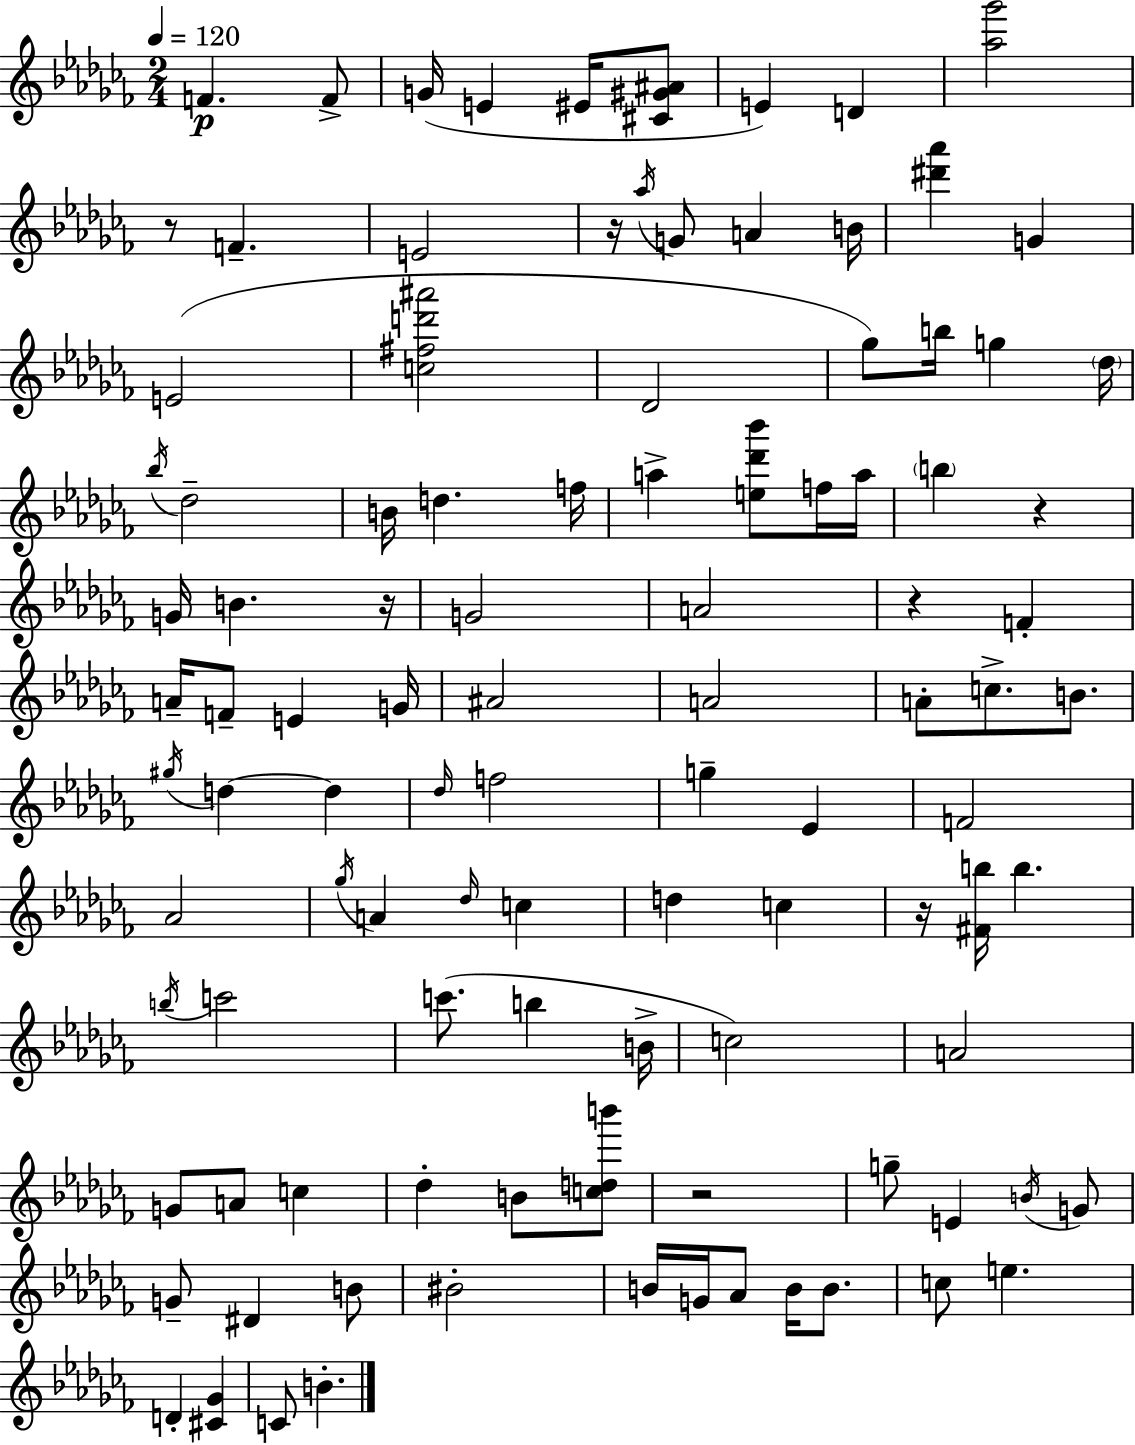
{
  \clef treble
  \numericTimeSignature
  \time 2/4
  \key aes \minor
  \tempo 4 = 120
  f'4.\p f'8-> | g'16( e'4 eis'16 <cis' gis' ais'>8 | e'4) d'4 | <aes'' ges'''>2 | \break r8 f'4.-- | e'2 | r16 \acciaccatura { aes''16 } g'8 a'4 b'16 | <dis''' aes'''>4 g'4 | \break e'2( | <c'' fis'' d''' ais'''>2 | des'2 | ges''8) b''16 g''4 \parenthesize des''16 | \break \acciaccatura { bes''16 } des''2-- | b'16 d''4. f''16 | a''4-> <e'' des''' bes'''>8 f''16 a''16 | \parenthesize b''4 r4 | \break g'16 b'4. r16 | g'2 | a'2 | r4 f'4-. | \break a'16-- f'8-- e'4 g'16 | ais'2 | a'2 | a'8-. c''8.-> b'8. | \break \acciaccatura { gis''16 } d''4~ d''4 | \grace { des''16 } f''2 | g''4-- ees'4 | f'2 | \break aes'2 | \acciaccatura { ges''16 } a'4 \grace { des''16 } c''4 | d''4 c''4 | r16 <fis' b''>16 b''4. | \break \acciaccatura { b''16 } c'''2 | c'''8.( b''4 b'16-> | c''2) | a'2 | \break g'8 a'8 c''4 | des''4-. b'8 <c'' d'' b'''>8 | r2 | g''8-- e'4 \acciaccatura { b'16 } g'8 | \break g'8-- dis'4 b'8 | bis'2-. | b'16 g'16 aes'8 b'16 b'8. | c''8 e''4. | \break d'4-. <cis' ges'>4 | c'8 b'4.-. | \bar "|."
}